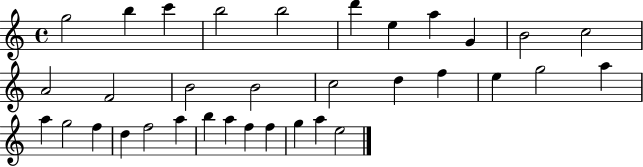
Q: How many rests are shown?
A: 0